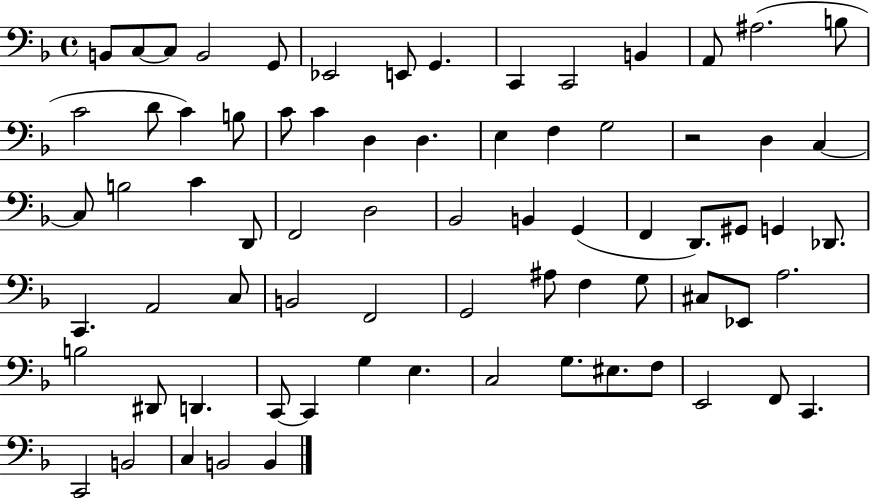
B2/e C3/e C3/e B2/h G2/e Eb2/h E2/e G2/q. C2/q C2/h B2/q A2/e A#3/h. B3/e C4/h D4/e C4/q B3/e C4/e C4/q D3/q D3/q. E3/q F3/q G3/h R/h D3/q C3/q C3/e B3/h C4/q D2/e F2/h D3/h Bb2/h B2/q G2/q F2/q D2/e. G#2/e G2/q Db2/e. C2/q. A2/h C3/e B2/h F2/h G2/h A#3/e F3/q G3/e C#3/e Eb2/e A3/h. B3/h D#2/e D2/q. C2/e C2/q G3/q E3/q. C3/h G3/e. E#3/e. F3/e E2/h F2/e C2/q. C2/h B2/h C3/q B2/h B2/q